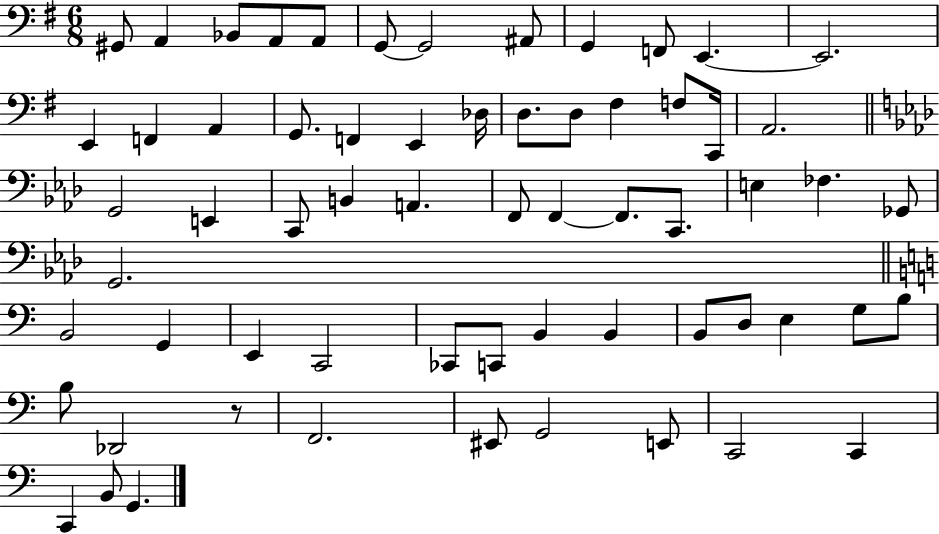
X:1
T:
M:6/8
L:1/8
K:G clef=bass
^G,, A,,2 _B,, A,, A,, | G,,- G,,4 ^A,, | G,,2 =F,, E,,3- | E,,6 |
E,,2 =F,,2 A,,2 | G,,3/2 =F,,2 E,,2 _D,/2 | D,3/2 D, F,2 =F, C,,/2 | A,,6 ||
K:Fm clef=bass
G,,4 =E,,2 | C,, =B,,2 =A,,3 | F,, F,,2- F,,3/2 C,,3/2 | =E,2 _F,3 _G,, |
G,,6 ||
K:C clef=bass
B,,4 G,,2 | E,,2 C,,4 | _C,, =C,, B,,2 B,,2 | B,, D, E,2 G, B, |
B, _D,,4 z | F,,6 | ^E,, G,,4 =E,, | C,,4 C,,2 |
C,,2 B,, G,,3 |]